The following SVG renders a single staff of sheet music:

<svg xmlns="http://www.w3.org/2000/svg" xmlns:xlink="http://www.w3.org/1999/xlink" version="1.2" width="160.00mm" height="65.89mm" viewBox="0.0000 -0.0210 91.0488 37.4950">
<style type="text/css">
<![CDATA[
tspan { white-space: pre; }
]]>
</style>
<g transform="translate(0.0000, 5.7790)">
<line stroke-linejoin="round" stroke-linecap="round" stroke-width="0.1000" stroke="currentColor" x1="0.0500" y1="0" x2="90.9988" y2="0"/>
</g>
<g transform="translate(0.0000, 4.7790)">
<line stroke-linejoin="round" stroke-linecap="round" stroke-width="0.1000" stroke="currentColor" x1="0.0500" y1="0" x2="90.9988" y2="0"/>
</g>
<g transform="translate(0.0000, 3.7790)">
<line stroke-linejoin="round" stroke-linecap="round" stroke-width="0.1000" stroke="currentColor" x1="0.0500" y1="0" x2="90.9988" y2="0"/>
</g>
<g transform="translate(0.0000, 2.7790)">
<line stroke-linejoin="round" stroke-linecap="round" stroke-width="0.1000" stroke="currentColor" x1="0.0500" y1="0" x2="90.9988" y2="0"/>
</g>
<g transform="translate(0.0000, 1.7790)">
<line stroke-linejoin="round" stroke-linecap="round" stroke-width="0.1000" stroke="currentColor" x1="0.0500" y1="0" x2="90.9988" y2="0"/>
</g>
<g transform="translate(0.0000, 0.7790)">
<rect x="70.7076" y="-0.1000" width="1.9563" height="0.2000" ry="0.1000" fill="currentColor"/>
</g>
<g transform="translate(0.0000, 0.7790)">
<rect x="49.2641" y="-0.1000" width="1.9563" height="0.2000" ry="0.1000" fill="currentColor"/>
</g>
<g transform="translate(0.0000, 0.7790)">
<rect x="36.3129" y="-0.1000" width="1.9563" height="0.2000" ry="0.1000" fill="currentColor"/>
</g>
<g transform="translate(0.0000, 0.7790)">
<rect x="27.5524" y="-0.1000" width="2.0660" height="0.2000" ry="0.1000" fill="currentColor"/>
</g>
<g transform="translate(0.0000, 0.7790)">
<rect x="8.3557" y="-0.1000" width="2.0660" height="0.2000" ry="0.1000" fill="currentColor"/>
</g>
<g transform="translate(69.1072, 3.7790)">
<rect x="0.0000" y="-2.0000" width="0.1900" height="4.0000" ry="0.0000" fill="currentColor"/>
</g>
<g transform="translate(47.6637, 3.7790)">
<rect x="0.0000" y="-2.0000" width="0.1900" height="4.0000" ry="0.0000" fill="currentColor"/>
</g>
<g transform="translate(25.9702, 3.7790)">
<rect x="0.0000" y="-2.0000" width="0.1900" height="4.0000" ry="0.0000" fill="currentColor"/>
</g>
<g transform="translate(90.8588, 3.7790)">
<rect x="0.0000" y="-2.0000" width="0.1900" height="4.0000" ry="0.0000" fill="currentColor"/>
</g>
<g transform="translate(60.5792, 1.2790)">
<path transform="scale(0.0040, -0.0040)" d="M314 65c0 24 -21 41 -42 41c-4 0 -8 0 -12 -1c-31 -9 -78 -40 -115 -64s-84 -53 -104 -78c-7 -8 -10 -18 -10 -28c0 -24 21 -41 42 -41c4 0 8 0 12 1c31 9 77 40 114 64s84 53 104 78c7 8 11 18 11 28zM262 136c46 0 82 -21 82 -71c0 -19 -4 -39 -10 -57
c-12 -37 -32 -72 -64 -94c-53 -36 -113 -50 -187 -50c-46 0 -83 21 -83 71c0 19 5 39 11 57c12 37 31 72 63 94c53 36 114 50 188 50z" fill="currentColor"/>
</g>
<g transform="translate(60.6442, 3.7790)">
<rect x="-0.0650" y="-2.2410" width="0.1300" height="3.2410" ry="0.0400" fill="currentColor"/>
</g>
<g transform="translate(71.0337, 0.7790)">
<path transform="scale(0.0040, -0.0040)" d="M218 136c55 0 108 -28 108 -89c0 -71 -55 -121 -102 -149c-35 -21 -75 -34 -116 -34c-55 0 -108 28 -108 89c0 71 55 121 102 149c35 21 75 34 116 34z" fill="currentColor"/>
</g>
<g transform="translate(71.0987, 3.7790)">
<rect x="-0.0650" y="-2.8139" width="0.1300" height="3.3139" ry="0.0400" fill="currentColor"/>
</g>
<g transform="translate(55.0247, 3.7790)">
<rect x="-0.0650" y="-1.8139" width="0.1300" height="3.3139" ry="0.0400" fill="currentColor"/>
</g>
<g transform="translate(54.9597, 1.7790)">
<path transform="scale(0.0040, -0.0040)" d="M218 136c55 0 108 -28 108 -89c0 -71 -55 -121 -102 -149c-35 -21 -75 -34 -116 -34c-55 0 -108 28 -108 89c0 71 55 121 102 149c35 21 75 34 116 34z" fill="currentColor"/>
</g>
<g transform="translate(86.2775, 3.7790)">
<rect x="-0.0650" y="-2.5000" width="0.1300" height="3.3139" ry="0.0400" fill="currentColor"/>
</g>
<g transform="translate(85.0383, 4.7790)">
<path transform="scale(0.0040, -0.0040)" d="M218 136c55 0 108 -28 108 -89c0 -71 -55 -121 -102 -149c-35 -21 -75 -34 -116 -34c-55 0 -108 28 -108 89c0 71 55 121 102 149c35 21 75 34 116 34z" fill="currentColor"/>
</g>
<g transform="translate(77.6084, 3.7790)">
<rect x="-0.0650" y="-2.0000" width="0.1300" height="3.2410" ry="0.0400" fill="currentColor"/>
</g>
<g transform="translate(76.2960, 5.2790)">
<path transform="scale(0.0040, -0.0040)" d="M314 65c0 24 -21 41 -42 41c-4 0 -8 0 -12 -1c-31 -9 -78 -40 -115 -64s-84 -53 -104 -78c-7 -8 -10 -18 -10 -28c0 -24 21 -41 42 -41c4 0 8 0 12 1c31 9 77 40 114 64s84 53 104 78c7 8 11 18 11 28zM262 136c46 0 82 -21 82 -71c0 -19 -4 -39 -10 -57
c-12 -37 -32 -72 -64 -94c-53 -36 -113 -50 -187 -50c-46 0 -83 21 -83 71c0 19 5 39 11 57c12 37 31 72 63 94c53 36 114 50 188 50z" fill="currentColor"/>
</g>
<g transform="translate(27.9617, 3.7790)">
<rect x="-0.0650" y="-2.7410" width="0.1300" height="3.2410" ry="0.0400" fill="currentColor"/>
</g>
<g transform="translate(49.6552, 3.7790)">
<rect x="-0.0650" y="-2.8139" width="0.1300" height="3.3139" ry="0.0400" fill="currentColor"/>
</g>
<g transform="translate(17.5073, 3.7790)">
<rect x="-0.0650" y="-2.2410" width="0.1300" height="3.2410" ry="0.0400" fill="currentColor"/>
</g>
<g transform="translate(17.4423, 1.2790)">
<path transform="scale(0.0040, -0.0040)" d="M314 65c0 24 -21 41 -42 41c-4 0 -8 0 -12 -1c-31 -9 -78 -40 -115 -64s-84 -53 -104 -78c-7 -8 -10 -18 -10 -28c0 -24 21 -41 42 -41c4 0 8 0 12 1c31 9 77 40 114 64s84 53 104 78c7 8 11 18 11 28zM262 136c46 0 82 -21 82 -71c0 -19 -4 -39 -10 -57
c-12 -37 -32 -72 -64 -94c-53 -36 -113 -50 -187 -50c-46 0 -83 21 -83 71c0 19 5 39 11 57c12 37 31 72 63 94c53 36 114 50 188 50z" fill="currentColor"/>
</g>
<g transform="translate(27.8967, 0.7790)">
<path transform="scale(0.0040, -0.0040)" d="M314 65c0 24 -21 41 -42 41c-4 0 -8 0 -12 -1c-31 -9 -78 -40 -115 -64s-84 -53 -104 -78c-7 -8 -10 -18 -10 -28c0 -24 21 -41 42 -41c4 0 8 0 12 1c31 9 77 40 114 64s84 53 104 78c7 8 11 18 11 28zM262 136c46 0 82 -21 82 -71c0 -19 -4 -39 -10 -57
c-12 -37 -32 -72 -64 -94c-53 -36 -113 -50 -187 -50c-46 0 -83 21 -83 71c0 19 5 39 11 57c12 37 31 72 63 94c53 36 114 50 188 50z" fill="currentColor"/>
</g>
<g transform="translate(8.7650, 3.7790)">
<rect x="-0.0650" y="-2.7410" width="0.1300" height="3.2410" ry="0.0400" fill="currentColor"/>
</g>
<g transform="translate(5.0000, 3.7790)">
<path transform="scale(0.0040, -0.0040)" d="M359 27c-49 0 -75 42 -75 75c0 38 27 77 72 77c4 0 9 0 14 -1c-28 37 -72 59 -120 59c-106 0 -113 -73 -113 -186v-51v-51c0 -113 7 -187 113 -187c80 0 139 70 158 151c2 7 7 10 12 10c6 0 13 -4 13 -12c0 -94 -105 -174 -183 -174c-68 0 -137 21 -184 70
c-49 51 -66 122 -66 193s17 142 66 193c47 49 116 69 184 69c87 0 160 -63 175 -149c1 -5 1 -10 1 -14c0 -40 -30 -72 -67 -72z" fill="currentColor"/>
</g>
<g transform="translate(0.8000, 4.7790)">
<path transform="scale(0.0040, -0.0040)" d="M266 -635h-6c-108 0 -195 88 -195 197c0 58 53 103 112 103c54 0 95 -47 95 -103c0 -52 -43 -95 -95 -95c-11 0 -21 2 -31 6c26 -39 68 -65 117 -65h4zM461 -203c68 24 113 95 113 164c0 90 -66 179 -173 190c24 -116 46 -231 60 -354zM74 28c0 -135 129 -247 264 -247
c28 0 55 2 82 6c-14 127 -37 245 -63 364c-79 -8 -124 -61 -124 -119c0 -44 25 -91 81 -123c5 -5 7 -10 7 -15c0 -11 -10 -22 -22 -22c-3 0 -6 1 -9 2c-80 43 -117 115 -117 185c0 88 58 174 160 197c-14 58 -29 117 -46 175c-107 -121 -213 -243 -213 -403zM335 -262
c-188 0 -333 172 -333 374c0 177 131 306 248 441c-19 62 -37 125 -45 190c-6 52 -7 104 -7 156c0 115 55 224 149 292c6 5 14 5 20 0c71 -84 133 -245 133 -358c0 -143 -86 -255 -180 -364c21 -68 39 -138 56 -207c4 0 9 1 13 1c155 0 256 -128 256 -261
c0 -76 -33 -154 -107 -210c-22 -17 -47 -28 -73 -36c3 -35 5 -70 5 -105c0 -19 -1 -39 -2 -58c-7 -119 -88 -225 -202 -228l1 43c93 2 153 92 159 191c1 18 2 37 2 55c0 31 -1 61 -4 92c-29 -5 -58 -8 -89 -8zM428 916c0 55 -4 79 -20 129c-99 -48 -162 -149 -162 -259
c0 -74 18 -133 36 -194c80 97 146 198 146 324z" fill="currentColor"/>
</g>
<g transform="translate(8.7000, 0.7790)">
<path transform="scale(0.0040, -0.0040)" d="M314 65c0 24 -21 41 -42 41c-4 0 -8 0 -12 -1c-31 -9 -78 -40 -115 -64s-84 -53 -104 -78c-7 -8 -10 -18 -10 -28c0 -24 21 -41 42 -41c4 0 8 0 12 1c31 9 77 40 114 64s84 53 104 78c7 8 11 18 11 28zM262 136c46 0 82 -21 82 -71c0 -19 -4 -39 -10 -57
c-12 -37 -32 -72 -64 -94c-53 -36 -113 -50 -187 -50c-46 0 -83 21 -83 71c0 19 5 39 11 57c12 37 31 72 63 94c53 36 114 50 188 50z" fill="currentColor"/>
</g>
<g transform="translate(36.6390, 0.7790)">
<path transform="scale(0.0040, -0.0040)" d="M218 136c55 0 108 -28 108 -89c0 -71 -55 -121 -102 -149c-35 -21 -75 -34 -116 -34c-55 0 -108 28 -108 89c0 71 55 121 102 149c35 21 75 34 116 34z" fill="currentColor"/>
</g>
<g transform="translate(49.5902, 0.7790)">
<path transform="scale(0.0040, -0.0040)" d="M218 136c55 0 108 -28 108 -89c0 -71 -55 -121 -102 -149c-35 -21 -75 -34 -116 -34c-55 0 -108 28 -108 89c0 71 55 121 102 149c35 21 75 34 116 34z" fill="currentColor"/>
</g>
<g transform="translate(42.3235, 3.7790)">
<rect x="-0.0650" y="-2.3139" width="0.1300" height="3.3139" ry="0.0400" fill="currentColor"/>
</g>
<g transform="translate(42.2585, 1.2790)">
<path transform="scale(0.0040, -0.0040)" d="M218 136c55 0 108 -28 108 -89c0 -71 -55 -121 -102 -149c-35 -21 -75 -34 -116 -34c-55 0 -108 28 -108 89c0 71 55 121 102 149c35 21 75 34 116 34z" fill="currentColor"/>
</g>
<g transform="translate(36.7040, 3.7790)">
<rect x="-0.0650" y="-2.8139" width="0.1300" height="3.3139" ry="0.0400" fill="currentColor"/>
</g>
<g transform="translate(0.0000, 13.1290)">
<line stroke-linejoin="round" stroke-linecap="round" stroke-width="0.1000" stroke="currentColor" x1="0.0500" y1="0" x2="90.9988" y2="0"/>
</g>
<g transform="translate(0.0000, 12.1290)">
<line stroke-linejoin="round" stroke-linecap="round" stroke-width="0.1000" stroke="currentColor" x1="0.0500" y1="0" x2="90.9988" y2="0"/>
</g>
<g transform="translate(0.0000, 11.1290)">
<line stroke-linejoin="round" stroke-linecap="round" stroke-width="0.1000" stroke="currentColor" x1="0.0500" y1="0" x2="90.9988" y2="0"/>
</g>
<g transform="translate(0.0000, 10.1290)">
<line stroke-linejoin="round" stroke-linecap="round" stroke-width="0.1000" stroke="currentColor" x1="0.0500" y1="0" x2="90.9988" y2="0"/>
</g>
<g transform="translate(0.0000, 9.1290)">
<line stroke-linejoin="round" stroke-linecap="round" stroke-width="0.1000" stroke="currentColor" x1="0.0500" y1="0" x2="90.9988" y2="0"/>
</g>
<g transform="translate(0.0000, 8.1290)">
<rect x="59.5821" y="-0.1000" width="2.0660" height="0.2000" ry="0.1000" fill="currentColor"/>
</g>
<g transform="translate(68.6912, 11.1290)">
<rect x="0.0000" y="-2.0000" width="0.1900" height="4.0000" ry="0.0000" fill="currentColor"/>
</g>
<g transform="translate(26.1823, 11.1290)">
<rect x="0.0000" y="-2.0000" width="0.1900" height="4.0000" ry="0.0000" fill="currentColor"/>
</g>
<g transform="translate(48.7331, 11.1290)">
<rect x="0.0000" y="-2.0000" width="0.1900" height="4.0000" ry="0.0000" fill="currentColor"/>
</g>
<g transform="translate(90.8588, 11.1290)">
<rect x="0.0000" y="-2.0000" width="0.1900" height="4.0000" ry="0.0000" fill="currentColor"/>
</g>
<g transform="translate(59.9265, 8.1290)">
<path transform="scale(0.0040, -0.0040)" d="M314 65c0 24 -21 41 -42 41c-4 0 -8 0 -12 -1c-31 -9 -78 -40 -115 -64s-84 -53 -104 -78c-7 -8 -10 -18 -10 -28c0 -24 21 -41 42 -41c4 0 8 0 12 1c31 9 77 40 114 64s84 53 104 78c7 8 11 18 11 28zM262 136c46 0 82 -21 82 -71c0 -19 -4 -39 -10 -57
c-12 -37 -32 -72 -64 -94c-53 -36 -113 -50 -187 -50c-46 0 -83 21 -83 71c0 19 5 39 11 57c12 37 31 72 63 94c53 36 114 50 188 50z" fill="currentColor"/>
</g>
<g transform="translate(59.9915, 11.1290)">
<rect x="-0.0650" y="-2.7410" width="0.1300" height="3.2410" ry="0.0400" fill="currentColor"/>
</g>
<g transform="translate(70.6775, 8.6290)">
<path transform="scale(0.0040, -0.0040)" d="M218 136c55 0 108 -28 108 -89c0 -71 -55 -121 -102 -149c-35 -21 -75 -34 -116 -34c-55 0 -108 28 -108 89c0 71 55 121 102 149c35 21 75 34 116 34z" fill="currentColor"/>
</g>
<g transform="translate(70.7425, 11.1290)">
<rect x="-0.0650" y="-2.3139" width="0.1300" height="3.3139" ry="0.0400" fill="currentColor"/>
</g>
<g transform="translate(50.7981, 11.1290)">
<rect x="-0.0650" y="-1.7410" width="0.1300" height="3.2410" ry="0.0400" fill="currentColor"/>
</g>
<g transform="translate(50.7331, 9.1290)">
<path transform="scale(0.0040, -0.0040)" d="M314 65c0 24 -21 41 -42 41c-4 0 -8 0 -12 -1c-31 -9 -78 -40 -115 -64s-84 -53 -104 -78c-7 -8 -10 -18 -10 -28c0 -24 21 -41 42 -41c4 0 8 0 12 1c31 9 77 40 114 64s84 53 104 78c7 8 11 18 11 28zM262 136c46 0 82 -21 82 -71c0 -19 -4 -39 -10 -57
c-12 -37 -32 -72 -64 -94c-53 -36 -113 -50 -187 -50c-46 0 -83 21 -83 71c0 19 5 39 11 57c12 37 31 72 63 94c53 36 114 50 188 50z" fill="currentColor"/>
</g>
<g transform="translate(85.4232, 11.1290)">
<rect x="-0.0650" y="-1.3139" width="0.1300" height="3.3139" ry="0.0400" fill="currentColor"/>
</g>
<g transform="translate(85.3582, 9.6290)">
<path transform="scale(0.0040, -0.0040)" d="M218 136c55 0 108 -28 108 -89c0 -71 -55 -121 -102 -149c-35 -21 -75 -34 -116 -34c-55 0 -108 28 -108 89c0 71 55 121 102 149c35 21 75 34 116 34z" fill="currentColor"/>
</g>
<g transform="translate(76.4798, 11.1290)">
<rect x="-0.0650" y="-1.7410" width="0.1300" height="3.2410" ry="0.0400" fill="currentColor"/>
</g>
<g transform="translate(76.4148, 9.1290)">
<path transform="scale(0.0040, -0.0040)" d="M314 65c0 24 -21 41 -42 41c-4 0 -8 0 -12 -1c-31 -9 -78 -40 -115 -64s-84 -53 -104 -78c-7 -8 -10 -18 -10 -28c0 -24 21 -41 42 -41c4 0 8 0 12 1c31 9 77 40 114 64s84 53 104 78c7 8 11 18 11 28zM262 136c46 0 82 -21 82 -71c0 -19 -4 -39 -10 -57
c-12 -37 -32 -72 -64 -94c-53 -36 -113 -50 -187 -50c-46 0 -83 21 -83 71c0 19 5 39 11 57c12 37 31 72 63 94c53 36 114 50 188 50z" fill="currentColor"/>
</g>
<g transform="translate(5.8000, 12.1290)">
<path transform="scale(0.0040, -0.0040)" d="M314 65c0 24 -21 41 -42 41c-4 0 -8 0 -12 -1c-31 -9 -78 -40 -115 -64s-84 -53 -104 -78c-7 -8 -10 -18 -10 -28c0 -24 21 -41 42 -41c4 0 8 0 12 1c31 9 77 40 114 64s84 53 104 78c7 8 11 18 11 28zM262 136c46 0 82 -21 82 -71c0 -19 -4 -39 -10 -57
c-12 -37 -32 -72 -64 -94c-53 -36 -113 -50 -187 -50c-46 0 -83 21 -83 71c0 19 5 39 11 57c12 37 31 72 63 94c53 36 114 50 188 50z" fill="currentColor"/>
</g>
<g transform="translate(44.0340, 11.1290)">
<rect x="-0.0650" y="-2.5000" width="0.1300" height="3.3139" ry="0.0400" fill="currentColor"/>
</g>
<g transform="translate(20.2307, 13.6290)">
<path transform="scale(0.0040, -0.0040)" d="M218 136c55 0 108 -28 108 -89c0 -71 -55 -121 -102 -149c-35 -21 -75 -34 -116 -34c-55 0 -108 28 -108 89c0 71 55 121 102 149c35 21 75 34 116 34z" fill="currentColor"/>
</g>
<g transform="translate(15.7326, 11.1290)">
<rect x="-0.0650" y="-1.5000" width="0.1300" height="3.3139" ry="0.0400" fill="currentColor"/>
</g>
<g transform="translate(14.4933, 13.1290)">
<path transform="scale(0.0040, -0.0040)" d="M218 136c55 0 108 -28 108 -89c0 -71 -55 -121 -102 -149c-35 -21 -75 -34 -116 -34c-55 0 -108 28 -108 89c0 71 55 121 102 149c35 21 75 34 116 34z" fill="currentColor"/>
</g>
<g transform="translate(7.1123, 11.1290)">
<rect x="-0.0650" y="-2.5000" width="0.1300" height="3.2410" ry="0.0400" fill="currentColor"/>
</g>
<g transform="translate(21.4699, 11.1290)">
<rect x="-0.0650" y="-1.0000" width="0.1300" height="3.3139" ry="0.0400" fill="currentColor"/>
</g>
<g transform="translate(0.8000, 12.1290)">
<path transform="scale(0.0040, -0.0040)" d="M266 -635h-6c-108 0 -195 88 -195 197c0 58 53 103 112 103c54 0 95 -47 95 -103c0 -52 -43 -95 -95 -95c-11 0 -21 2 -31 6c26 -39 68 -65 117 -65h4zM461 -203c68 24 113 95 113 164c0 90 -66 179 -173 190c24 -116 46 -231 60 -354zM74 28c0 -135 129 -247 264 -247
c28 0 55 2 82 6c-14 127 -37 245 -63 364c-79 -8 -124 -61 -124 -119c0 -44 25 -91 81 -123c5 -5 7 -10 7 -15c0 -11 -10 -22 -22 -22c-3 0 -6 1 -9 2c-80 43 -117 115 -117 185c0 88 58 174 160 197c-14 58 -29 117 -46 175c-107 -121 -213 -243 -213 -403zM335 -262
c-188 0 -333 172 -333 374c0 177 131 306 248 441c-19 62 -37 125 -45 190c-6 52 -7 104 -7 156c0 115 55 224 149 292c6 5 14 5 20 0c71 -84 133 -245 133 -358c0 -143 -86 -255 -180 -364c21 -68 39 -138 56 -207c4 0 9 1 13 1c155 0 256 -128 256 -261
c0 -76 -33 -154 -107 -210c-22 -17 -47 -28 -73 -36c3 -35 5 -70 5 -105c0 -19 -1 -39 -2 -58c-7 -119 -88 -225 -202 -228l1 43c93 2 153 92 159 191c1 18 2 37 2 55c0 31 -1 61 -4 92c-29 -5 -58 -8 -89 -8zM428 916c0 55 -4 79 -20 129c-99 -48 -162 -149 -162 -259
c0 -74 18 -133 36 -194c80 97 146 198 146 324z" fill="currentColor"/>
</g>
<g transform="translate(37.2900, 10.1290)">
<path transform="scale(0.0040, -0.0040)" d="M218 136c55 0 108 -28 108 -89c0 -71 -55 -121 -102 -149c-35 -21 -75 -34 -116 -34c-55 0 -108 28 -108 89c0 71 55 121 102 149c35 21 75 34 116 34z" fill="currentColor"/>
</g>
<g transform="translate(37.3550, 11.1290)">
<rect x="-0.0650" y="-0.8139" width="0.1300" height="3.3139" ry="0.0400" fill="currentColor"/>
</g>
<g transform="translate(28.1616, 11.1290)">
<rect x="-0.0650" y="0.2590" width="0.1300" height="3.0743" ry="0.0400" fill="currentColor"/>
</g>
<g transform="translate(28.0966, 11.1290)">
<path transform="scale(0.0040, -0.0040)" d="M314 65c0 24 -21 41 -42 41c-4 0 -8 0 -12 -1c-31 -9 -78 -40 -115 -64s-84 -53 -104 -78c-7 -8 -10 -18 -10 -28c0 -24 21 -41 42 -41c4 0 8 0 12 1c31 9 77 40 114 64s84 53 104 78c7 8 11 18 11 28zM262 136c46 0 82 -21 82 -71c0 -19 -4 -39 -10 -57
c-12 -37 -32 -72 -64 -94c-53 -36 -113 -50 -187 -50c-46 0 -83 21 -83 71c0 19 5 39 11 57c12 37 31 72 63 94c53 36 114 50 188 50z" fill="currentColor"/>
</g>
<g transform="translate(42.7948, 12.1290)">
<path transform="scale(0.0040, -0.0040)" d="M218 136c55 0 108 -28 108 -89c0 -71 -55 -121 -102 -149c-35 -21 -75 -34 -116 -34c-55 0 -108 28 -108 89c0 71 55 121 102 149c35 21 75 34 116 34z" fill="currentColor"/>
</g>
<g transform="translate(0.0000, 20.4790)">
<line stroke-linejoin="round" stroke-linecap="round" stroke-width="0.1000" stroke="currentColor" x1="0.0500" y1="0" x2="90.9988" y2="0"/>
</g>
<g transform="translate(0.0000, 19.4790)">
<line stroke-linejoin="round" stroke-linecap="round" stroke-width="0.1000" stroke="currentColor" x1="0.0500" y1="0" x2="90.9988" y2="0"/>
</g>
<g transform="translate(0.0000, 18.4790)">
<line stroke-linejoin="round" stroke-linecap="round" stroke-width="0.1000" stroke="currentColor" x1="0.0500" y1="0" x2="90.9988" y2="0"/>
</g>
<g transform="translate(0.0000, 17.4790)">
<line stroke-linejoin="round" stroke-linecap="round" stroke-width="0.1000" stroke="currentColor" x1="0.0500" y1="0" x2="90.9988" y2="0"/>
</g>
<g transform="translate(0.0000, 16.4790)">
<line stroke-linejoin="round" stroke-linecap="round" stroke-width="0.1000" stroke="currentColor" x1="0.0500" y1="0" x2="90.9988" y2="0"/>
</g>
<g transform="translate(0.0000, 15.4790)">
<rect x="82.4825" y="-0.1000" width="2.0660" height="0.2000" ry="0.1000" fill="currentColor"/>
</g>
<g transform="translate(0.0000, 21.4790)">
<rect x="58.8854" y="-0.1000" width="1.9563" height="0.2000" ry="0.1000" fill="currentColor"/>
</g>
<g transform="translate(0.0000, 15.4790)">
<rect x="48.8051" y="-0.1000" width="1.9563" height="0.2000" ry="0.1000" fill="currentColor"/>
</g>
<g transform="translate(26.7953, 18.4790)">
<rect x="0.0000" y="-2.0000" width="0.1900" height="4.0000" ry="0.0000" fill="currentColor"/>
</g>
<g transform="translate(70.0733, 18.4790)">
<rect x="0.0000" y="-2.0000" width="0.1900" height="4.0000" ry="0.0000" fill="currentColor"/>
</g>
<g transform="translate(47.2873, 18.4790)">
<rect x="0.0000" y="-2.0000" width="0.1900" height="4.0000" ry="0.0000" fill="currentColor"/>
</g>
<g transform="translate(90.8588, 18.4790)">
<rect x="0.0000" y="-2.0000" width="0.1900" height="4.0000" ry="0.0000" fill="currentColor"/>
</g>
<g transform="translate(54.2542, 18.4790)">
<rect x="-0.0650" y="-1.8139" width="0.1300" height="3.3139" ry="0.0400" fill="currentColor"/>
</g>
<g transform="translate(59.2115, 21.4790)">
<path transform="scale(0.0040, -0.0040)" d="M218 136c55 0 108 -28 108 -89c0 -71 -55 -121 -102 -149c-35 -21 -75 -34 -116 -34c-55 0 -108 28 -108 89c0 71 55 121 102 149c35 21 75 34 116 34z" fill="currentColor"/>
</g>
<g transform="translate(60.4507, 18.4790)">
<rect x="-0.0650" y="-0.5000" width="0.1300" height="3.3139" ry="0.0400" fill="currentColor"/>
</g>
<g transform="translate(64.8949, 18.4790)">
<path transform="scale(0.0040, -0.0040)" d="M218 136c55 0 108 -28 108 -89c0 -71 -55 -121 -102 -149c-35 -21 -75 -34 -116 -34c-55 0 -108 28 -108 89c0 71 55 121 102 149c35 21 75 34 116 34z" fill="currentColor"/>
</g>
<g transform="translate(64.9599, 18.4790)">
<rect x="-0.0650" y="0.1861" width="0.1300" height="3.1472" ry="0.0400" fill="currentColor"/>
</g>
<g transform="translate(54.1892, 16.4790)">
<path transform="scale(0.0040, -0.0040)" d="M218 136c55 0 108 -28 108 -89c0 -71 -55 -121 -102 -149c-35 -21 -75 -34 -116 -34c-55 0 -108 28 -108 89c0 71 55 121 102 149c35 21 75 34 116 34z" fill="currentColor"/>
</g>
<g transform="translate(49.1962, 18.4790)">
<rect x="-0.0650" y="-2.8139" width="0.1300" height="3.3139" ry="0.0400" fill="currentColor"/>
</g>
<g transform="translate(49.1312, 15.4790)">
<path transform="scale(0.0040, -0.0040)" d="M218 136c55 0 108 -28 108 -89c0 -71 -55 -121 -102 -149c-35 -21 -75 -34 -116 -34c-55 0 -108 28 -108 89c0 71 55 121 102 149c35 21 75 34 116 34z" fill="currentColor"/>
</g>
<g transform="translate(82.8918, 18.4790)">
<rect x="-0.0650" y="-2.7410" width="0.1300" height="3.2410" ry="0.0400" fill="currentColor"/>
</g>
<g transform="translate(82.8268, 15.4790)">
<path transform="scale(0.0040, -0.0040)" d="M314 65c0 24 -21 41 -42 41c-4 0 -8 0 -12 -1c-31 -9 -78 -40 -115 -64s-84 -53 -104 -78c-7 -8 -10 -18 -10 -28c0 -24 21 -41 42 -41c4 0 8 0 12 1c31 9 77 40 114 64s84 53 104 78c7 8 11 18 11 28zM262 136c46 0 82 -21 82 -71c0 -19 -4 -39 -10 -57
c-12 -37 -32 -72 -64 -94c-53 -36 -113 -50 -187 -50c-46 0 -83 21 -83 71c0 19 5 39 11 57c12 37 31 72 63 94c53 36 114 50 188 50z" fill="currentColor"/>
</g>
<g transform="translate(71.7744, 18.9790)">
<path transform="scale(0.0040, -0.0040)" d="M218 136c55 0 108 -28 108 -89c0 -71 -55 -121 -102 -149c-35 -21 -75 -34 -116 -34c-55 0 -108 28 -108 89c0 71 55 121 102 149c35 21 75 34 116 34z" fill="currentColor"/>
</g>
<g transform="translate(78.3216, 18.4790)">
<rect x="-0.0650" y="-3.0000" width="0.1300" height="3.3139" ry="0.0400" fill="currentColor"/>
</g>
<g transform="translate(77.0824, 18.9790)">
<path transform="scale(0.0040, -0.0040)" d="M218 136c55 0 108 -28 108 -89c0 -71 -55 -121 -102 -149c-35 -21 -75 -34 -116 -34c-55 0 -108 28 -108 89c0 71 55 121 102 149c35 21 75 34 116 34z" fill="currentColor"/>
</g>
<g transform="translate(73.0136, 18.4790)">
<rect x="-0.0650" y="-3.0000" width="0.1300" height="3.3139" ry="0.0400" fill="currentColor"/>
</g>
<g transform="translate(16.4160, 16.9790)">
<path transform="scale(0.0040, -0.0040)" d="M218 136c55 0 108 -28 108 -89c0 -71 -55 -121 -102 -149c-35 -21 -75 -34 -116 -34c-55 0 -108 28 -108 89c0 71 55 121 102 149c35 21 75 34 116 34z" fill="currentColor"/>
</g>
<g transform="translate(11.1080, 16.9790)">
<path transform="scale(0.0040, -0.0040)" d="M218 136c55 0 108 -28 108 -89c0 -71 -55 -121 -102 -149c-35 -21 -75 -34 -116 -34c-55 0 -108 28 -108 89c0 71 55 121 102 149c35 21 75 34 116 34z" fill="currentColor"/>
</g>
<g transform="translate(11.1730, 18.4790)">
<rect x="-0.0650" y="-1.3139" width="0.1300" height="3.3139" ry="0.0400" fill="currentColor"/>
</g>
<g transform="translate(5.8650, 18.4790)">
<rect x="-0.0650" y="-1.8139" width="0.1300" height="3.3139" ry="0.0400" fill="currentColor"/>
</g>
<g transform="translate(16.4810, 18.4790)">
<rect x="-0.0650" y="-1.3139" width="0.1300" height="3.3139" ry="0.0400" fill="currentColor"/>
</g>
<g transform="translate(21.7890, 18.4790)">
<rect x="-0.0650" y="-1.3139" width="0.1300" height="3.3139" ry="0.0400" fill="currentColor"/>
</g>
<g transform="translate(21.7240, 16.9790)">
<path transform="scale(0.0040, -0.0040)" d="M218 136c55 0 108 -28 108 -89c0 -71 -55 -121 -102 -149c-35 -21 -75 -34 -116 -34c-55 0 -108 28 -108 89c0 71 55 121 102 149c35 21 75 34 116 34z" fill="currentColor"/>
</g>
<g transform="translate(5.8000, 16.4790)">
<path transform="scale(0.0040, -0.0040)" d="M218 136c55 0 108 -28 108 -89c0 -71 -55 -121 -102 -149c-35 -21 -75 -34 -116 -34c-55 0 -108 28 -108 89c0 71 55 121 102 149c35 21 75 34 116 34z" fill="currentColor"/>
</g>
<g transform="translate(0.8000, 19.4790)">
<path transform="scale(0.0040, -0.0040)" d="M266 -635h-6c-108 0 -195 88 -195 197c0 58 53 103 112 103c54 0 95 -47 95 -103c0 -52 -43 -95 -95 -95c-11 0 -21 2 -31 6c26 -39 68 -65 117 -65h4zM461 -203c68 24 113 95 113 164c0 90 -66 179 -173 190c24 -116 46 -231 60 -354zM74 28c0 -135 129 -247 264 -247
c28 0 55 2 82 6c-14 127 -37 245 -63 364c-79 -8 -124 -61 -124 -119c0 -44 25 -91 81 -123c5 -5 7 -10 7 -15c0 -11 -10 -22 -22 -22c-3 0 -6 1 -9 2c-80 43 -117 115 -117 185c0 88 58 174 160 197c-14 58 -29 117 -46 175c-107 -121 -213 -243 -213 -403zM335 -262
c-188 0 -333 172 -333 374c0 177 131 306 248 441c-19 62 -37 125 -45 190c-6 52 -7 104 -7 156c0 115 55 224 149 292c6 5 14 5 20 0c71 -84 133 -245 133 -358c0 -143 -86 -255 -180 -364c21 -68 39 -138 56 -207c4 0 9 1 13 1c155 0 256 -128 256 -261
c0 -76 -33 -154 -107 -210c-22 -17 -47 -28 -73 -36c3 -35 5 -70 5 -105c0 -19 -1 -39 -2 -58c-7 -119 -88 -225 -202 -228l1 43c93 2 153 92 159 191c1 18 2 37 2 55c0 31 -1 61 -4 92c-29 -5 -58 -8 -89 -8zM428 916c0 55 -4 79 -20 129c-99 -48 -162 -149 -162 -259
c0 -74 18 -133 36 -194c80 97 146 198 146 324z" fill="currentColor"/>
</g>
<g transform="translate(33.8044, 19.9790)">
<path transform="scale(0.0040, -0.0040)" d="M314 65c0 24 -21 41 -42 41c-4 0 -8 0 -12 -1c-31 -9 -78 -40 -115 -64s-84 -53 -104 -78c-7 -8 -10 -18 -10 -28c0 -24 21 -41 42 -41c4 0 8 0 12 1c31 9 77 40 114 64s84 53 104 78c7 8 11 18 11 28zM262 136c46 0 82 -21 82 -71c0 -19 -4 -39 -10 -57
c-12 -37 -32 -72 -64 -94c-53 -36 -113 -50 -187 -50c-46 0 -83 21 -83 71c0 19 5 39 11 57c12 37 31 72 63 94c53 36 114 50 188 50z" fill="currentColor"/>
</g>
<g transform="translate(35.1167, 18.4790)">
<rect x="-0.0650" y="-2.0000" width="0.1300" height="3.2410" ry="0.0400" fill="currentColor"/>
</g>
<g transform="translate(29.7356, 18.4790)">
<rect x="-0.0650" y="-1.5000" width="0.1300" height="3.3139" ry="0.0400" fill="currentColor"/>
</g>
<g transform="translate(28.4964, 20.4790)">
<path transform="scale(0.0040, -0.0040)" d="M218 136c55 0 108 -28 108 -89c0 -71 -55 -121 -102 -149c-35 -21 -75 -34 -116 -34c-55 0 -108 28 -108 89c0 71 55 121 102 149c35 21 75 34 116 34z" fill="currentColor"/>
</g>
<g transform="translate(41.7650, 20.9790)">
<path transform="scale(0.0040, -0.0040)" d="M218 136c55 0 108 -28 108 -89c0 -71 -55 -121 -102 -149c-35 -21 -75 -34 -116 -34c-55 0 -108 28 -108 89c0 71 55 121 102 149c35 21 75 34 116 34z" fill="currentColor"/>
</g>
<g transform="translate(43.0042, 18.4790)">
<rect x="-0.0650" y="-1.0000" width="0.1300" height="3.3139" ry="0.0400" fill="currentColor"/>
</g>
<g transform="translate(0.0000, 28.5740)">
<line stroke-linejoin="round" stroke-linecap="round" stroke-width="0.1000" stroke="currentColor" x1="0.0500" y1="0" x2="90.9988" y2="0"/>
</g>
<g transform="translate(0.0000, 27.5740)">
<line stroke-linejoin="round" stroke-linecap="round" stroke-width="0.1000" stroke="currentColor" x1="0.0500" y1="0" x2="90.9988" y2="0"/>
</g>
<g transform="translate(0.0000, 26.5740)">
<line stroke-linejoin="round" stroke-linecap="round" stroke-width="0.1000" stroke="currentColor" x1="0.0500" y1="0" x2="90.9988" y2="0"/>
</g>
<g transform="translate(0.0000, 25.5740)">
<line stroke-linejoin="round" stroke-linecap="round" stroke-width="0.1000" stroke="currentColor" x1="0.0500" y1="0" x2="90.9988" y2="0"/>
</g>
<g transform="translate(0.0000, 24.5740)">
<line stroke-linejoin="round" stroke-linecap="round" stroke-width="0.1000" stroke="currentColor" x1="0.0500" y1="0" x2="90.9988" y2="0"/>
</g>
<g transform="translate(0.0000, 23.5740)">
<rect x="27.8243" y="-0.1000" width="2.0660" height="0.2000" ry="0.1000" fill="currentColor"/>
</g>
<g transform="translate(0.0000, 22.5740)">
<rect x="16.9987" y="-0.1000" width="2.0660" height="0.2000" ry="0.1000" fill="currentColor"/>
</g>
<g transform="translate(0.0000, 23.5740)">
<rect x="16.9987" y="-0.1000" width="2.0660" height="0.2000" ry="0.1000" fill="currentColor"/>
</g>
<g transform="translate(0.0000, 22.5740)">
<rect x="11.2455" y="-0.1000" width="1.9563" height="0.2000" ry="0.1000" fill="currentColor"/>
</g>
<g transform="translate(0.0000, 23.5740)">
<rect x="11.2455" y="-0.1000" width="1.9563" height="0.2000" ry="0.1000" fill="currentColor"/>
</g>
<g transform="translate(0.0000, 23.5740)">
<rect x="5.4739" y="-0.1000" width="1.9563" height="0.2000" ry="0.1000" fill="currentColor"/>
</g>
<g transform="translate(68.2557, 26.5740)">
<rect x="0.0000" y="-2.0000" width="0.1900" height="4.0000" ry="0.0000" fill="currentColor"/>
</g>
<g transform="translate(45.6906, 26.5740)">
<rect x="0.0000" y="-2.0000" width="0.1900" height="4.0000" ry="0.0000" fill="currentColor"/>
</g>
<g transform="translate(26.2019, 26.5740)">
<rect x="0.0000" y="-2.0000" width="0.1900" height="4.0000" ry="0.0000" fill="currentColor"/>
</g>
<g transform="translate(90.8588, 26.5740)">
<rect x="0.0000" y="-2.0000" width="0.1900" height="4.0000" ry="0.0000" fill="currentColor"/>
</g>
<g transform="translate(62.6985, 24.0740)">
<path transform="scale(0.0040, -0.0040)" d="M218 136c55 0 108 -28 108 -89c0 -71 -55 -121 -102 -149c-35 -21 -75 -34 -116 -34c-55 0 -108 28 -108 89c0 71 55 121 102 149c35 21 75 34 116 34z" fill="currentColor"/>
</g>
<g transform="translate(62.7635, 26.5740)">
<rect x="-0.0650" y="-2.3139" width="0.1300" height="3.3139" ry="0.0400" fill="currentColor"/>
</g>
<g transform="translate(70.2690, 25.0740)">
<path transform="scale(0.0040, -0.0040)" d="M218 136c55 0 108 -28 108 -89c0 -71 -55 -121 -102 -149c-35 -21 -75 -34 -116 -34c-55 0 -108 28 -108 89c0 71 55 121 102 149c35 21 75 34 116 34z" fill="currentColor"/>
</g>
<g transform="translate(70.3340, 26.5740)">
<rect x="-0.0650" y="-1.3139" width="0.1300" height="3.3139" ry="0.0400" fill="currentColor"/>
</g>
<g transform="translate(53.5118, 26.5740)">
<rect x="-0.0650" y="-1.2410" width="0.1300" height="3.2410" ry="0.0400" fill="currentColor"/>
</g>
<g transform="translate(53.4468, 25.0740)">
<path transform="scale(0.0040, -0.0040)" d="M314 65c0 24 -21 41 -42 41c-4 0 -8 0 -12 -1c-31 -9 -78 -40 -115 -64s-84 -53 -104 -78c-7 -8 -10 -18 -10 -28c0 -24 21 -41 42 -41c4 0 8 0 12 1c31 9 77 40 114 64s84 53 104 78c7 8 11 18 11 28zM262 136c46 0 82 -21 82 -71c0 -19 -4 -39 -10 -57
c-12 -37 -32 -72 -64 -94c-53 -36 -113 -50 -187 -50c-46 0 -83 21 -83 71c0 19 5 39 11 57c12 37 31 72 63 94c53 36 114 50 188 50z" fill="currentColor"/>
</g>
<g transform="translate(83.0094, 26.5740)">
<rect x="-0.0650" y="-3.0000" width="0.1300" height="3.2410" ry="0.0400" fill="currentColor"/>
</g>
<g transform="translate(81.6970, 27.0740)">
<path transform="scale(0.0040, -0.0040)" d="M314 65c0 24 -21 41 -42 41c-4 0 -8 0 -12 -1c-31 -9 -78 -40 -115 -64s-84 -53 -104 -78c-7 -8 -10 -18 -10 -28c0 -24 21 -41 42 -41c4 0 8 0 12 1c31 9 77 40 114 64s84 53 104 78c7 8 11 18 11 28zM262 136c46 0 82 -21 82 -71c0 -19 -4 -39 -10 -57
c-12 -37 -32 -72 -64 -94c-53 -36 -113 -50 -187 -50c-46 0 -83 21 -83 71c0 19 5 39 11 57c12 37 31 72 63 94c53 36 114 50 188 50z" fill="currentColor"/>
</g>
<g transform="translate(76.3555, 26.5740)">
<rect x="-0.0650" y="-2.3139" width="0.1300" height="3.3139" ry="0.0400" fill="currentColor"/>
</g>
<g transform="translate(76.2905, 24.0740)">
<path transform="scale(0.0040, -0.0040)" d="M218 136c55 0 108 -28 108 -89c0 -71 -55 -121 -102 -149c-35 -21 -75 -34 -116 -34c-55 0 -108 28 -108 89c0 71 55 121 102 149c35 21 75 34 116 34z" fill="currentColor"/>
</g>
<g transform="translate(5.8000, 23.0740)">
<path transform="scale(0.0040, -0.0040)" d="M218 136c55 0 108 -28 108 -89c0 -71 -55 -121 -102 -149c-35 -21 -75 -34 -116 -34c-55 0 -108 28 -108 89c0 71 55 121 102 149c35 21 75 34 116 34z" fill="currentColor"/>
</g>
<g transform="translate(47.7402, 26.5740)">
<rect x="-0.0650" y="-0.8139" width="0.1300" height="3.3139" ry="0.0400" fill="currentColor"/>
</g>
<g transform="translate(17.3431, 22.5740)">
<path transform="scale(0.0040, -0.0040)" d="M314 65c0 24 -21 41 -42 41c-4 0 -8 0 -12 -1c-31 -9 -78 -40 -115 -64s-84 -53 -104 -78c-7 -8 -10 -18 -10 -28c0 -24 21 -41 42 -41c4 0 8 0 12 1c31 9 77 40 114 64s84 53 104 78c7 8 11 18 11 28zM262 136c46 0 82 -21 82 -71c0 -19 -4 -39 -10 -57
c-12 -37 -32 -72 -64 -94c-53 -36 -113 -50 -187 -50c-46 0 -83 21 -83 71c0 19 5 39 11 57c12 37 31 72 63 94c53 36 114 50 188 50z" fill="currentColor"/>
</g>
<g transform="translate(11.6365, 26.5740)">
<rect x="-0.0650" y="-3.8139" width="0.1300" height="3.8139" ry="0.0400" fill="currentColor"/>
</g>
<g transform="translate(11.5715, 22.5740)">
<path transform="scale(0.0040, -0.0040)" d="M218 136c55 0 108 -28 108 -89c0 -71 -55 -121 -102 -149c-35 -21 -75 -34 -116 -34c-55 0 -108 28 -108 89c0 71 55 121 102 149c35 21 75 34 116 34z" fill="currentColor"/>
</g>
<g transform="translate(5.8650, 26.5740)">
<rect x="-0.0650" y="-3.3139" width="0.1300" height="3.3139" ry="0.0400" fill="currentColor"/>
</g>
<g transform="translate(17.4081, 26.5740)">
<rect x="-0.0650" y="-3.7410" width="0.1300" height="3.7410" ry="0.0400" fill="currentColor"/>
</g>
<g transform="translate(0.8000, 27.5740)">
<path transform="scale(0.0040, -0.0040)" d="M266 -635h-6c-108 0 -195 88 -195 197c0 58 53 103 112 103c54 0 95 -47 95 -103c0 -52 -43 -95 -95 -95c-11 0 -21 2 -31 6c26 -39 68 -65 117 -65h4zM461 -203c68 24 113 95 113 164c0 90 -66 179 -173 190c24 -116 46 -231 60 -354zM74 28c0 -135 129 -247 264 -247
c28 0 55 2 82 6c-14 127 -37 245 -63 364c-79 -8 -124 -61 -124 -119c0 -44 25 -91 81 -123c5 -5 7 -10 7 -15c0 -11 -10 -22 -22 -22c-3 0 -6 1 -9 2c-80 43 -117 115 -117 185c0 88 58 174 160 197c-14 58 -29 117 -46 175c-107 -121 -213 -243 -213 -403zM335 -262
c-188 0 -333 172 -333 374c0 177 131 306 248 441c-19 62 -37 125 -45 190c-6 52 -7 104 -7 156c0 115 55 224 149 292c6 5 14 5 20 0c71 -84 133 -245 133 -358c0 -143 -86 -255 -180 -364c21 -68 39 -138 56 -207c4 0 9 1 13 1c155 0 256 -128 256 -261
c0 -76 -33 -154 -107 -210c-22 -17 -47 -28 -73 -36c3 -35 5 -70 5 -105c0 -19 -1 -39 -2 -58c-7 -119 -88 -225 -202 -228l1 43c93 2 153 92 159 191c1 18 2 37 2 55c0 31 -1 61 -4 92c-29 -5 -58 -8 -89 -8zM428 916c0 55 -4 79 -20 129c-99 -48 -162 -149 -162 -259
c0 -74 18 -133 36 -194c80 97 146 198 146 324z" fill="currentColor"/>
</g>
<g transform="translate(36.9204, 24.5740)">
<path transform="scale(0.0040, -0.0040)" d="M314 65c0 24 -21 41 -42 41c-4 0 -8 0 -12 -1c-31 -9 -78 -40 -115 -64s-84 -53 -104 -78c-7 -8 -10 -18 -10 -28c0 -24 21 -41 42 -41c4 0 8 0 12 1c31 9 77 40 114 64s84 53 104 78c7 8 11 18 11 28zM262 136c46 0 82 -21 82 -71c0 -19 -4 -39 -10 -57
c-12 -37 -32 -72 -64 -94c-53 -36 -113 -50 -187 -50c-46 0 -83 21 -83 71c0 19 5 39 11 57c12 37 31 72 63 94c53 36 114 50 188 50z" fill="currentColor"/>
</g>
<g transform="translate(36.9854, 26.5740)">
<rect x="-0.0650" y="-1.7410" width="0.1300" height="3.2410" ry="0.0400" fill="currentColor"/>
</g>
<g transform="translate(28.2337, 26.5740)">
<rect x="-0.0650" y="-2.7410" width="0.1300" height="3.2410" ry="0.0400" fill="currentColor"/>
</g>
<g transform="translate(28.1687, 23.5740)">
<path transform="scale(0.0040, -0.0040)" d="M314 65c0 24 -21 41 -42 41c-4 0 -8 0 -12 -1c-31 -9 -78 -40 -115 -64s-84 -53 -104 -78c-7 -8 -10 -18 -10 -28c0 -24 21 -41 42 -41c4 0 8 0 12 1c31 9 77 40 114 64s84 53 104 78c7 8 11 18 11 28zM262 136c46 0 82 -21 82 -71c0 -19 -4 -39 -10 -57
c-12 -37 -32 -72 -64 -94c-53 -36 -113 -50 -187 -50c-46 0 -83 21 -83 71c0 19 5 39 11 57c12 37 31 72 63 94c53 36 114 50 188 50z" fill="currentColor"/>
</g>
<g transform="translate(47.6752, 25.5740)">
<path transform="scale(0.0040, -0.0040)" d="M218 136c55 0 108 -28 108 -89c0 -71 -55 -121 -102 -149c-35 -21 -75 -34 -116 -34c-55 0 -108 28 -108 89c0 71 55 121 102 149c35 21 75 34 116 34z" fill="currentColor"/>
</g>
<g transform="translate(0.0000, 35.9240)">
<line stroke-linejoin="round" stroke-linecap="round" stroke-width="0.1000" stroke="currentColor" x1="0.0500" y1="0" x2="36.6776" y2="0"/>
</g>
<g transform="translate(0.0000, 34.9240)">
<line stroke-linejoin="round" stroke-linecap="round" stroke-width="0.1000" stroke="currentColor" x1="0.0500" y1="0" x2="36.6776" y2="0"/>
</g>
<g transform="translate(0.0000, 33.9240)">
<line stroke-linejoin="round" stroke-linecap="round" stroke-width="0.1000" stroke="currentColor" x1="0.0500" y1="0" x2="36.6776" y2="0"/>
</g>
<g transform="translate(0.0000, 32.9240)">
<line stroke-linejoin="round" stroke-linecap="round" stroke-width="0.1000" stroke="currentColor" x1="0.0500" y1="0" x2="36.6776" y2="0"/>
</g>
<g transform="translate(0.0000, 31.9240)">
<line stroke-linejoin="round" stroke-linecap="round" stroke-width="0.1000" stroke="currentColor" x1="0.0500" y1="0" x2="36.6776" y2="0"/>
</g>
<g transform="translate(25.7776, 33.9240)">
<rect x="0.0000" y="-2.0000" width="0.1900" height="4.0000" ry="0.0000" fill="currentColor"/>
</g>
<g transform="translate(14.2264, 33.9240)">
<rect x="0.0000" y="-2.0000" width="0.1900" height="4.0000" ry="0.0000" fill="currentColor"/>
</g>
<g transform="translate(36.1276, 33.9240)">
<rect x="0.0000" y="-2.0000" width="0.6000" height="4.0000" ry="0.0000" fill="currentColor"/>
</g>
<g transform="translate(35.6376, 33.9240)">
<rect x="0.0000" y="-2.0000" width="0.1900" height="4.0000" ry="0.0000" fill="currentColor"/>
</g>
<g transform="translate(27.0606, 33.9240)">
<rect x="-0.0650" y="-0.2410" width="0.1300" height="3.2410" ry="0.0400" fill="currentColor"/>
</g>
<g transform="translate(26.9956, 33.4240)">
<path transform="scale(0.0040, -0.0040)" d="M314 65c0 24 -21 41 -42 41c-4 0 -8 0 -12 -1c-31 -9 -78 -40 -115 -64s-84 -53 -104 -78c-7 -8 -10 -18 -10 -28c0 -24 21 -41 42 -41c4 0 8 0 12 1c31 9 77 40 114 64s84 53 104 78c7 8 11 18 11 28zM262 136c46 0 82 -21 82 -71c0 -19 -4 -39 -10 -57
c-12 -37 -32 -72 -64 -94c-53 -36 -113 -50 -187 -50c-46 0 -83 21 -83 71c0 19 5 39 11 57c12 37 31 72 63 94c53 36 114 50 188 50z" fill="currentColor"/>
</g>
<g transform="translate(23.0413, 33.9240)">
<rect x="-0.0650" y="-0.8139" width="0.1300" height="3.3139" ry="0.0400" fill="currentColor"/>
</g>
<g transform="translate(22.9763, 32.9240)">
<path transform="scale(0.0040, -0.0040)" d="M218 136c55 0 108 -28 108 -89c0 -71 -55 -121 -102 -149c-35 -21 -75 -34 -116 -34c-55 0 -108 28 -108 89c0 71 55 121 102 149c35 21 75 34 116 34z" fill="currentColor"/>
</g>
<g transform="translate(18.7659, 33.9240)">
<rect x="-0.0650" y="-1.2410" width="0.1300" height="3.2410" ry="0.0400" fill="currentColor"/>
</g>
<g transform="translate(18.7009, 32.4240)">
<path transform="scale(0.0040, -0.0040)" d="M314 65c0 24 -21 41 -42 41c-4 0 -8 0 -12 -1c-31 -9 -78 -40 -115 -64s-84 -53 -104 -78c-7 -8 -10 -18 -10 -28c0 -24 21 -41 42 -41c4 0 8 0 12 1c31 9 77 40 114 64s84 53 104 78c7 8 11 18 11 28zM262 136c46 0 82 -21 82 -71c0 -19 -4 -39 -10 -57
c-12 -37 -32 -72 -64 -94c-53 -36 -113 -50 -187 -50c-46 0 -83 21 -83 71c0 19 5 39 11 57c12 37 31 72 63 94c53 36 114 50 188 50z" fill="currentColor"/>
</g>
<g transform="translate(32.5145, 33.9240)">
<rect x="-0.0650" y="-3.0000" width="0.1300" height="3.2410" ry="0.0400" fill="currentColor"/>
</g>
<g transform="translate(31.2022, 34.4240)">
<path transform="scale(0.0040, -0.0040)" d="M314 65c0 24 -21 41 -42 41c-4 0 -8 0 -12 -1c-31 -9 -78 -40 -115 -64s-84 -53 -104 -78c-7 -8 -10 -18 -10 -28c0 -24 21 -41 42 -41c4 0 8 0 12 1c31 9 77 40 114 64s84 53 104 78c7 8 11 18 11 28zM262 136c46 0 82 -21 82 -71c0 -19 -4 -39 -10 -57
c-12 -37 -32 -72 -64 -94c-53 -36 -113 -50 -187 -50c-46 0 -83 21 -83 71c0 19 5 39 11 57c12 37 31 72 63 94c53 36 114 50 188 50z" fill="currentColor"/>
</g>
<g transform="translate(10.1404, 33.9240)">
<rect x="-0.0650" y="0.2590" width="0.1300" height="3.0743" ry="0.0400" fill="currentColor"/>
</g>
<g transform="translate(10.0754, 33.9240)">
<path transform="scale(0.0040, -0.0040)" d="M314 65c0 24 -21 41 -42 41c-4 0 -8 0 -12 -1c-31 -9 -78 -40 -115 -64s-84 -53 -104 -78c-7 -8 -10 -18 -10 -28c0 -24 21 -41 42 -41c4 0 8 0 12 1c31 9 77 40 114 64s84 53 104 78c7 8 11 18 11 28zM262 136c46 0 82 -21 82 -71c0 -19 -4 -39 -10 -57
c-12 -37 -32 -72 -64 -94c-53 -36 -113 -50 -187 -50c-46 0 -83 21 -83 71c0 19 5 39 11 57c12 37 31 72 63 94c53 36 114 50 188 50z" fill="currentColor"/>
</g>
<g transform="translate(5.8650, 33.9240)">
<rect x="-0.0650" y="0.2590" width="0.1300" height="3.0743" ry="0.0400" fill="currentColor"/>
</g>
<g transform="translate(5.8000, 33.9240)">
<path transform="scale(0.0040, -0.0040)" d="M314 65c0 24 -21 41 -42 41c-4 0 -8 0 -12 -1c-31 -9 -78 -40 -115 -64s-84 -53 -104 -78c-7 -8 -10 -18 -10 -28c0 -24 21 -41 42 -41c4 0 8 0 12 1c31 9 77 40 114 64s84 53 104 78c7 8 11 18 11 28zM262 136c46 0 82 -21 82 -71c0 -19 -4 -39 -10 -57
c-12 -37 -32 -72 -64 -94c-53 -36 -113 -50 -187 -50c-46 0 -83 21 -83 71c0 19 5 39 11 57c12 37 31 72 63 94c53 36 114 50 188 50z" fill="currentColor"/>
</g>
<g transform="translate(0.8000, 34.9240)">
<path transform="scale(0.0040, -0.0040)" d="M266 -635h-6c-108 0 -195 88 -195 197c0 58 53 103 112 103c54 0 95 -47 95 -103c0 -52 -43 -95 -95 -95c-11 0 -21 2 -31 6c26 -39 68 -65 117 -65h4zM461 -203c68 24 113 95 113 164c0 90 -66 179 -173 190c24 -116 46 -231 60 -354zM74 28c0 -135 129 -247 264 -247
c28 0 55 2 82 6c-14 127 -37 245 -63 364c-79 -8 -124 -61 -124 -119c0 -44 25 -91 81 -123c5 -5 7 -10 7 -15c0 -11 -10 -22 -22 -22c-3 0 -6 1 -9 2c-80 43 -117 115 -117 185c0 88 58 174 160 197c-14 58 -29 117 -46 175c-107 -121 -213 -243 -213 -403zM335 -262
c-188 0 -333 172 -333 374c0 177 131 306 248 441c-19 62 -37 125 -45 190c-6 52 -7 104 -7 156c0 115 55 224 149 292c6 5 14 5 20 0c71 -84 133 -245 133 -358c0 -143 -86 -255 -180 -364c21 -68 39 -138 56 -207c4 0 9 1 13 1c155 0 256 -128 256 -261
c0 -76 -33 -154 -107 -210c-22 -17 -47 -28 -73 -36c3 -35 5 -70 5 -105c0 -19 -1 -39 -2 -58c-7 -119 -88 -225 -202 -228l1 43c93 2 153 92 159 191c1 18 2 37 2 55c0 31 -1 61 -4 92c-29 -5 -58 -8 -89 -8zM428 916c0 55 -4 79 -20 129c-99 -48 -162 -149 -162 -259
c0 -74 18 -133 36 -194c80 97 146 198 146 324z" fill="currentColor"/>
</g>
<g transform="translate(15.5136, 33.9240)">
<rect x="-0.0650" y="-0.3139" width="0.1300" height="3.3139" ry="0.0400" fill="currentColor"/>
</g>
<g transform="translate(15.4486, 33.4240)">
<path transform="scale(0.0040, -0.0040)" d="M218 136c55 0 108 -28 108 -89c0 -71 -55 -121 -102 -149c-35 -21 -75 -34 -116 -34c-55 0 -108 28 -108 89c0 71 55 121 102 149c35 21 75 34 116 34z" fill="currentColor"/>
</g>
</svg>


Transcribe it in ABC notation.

X:1
T:
M:C
L:1/8
K:C
a4 g4 | a4 a2 g2 | a2 f2 g4 | a2 F4 G2 |
G4 E2 D2 | B4 d2 G2 | f4 a4 | g2 f4 e2 |
f2 e2 e2 e2 | E2 F4 D2 | a2 f2 C2 B2 | A2 A2 a4 |
b2 c'2 c'4 | a4 f4 | d2 e4 g2 | e2 g2 A4 |
B4 B4 | c2 e4 d2 | c4 A4 |]